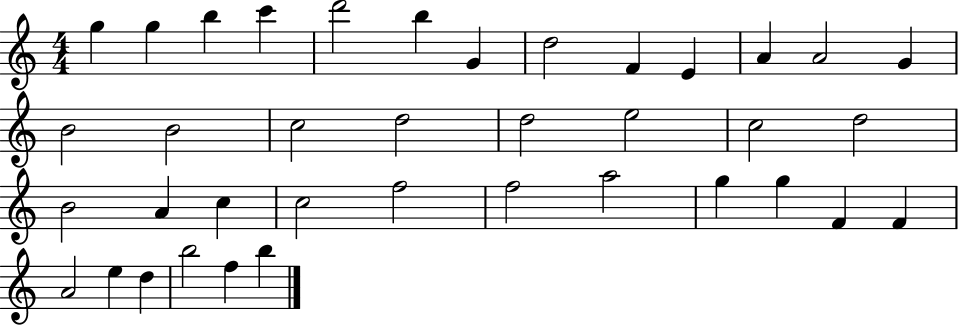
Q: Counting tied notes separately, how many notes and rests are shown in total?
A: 38